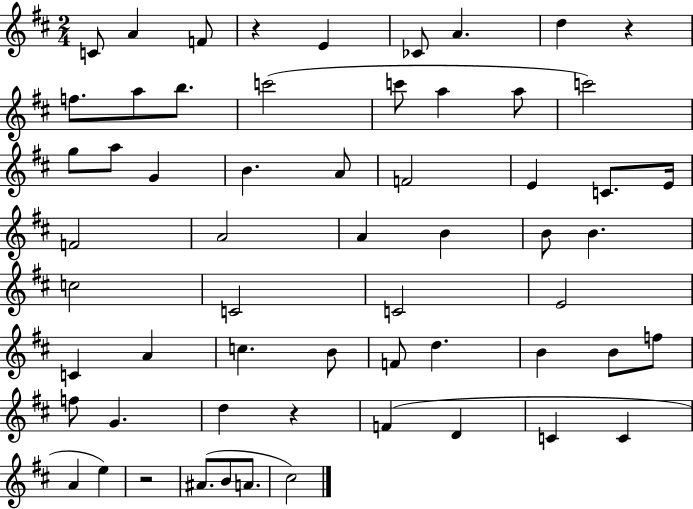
{
  \clef treble
  \numericTimeSignature
  \time 2/4
  \key d \major
  c'8 a'4 f'8 | r4 e'4 | ces'8 a'4. | d''4 r4 | \break f''8. a''8 b''8. | c'''2( | c'''8 a''4 a''8 | c'''2) | \break g''8 a''8 g'4 | b'4. a'8 | f'2 | e'4 c'8. e'16 | \break f'2 | a'2 | a'4 b'4 | b'8 b'4. | \break c''2 | c'2 | c'2 | e'2 | \break c'4 a'4 | c''4. b'8 | f'8 d''4. | b'4 b'8 f''8 | \break f''8 g'4. | d''4 r4 | f'4( d'4 | c'4 c'4 | \break a'4 e''4) | r2 | ais'8.( b'8 a'8. | cis''2) | \break \bar "|."
}